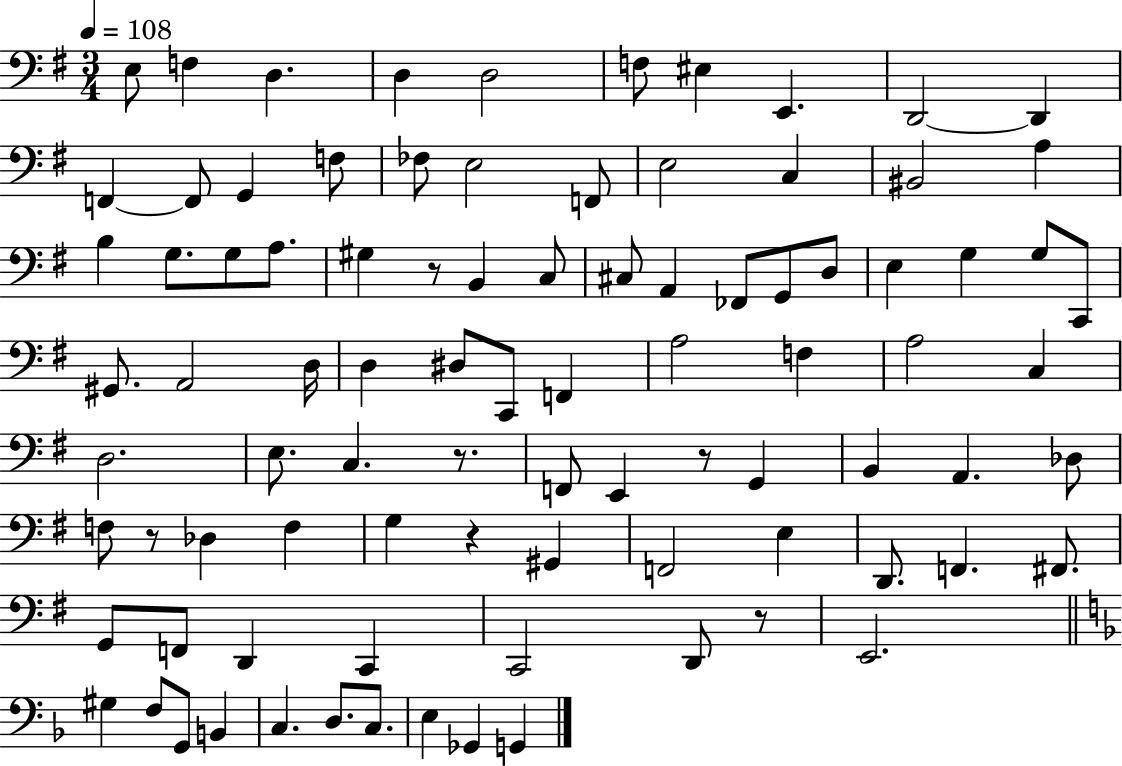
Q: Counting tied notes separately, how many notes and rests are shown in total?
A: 90